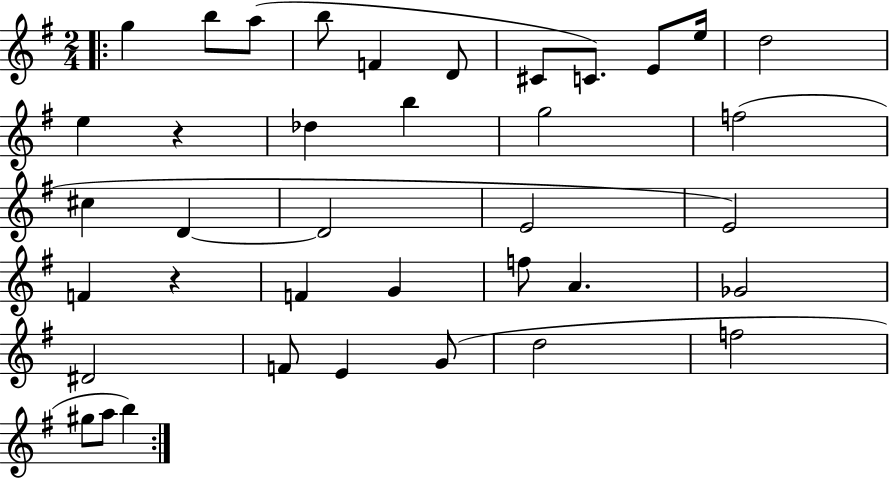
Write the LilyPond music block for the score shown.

{
  \clef treble
  \numericTimeSignature
  \time 2/4
  \key g \major
  \repeat volta 2 { \bar ".|:" g''4 b''8 a''8( | b''8 f'4 d'8 | cis'8 c'8.) e'8 e''16 | d''2 | \break e''4 r4 | des''4 b''4 | g''2 | f''2( | \break cis''4 d'4~ | d'2 | e'2 | e'2) | \break f'4 r4 | f'4 g'4 | f''8 a'4. | ges'2 | \break dis'2 | f'8 e'4 g'8( | d''2 | f''2 | \break gis''8 a''8 b''4) | }
}